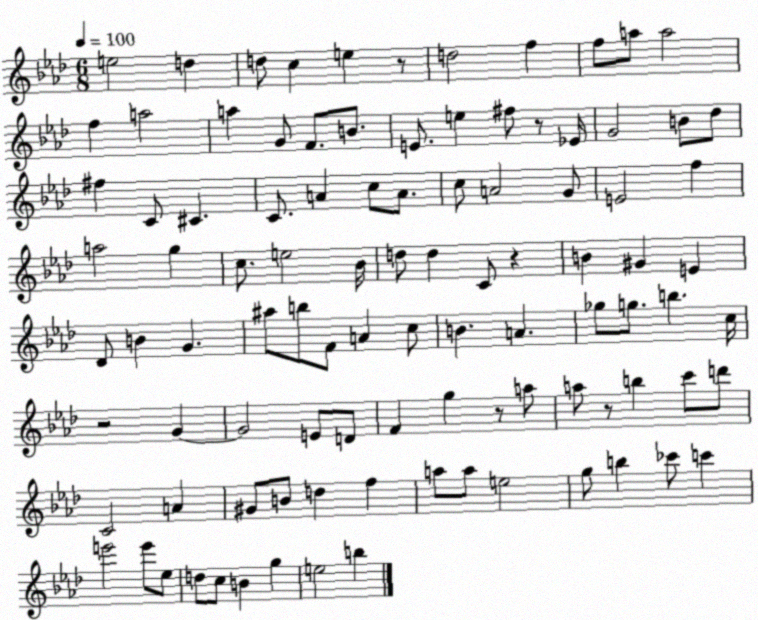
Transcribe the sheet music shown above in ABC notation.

X:1
T:
M:6/8
L:1/8
Q:1/4=100
K:Ab
=e4 =d2 | =d c2 =e2 z | =d4 f2 | f =a =a4 |
f2 =a4 | =a2 G F3/2 =B3/2 | =E3/2 =e2 ^f z _E/2 | G4 =B d |
^f2 C ^C3 | C3/2 =A2 c =A3/2 | c =A4 G | =E4 f2 |
=a4 g2 | c3/2 =e4 B/2 | =d =d2 C z2 | =B2 ^G2 =E2 |
D =B2 G3 | ^a =b F =A2 c | =B3 =A3 | _g =g3/2 =b3 c/2 |
z4 G2- | G4 =E =D | F2 g2 z =a | =a z =b2 c' =d' |
C4 =A2 | ^G =B =d2 f2 | =a =a =e4 | g =b2 _c' =c'2 |
=e'4 =e' _e | =d c =B2 g2 | =e4 =b2 |]